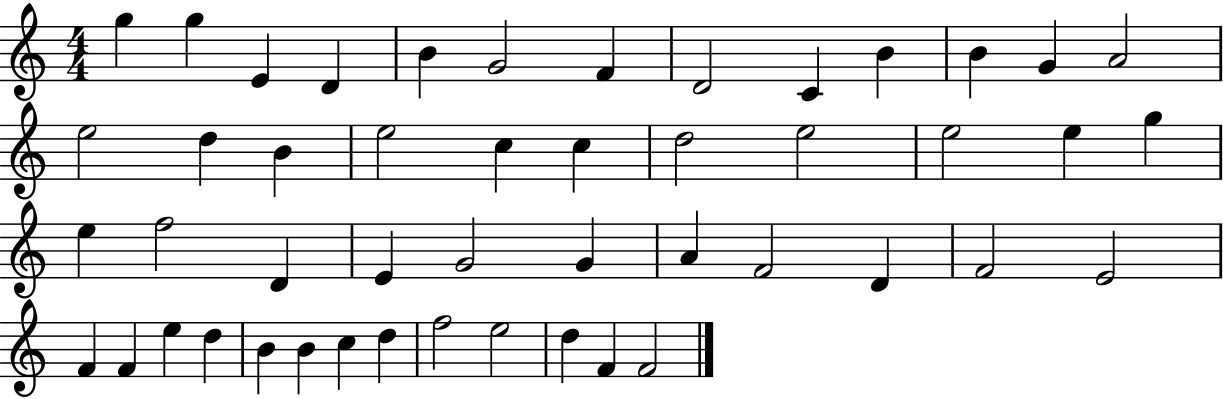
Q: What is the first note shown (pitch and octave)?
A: G5